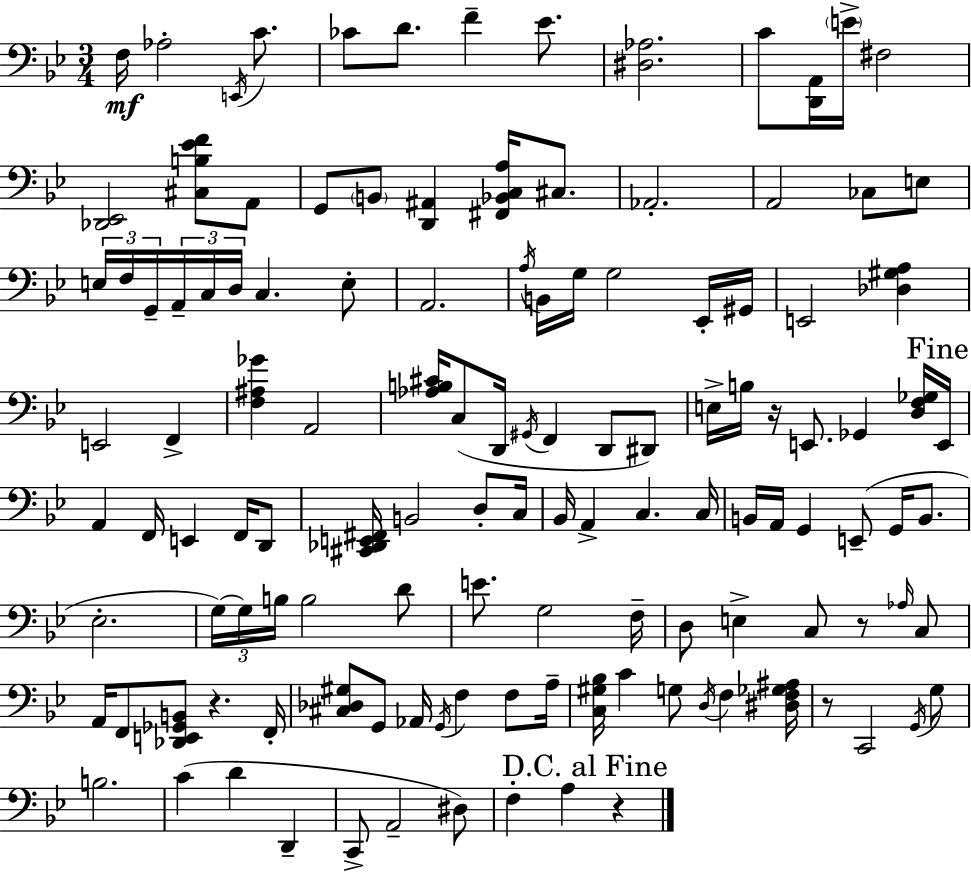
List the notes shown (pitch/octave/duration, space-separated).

F3/s Ab3/h {E2/s} C4/e. Cb4/e D4/e. F4/q Eb4/e. [D#3,Ab3]/h. C4/e [D2,A2]/s E4/s F#3/h [Db2,Eb2]/h [C#3,B3,Eb4,F4]/e A2/e G2/e B2/e [D2,A#2]/q [F#2,Bb2,C3,A3]/s C#3/e. Ab2/h. A2/h Cb3/e E3/e 3(E3/s F3/s G2/s) 3(A2/s C3/s D3/s) C3/q. E3/e A2/h. {A3/s} B2/s G3/s G3/h Eb2/s G#2/s E2/h [Db3,G#3,A3]/q E2/h F2/q [F3,A#3,Gb4]/q A2/h [Ab3,B3,C#4]/s C3/e D2/s {G#2/s} F2/q D2/e D#2/e E3/s B3/s R/s E2/e. Gb2/q [D3,F3,Gb3]/s E2/s A2/q F2/s E2/q F2/s D2/e [C#2,Db2,E2,F#2]/s B2/h D3/e C3/s Bb2/s A2/q C3/q. C3/s B2/s A2/s G2/q E2/e G2/s B2/e. Eb3/h. 3(G3/s G3/s B3/s) B3/h D4/e E4/e. G3/h F3/s D3/e E3/q C3/e R/e {Ab3/s} C3/e A2/s F2/e [Db2,E2,Gb2,B2]/e R/q. F2/s [C#3,Db3,G#3]/e G2/e Ab2/s {G2/s} F3/q F3/e A3/s [C3,G#3,Bb3]/s C4/q G3/e {D3/s} F3/q [D#3,F3,Gb3,A#3]/s R/e C2/h {G2/s} G3/e B3/h. C4/q D4/q D2/q C2/e A2/h D#3/e F3/q A3/q R/q